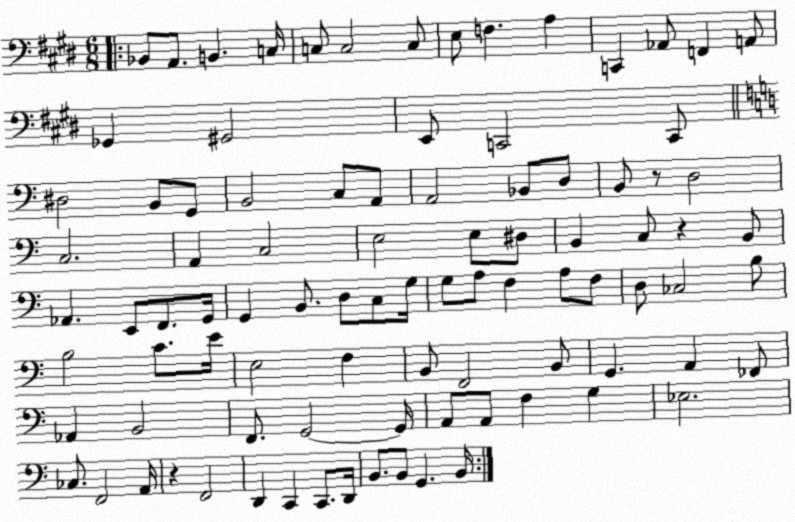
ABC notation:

X:1
T:
M:6/8
L:1/8
K:E clef=bass
|: _B,, A,,3/2 =B,,3 =C,/2 | =C, =C,4 =C, | E, =F,3 A,2 | =C,,2 _A,, =F,,2 =A,, |
_G,,2 ^G,,4 | E,, =C,,4 =C,, ||
K:C clef=bass
^D,4 B,, G,, | B,,4 C, A,, | A,,4 _B,, D, | B,, z D,4 |
C,6 | A,,2 C,4 | E,4 E, ^D, | B,,2 C, z2 B,, |
_A,,3 E,, F,,3/2 G,,/2 | G,,2 B,,3/2 D, C, G,/2 | G, A, F,2 A, F, | D, _C,4 B, |
B,4 C3/2 E/2 | E,4 F,2 | B,, F,,4 B,, | G,,3 A,,2 _F,, |
_A,,2 B,,4 | F,,3/2 G,,4- G,,/2 | A,, A,, F,2 G,2 | _E,6 |
_C,3/2 F,,4 A,,/2 | z2 F,,4 | D,,2 C,,2 C,,3/2 D,,/2 | B,,3/2 B,, G,,3 B,,/2 :|